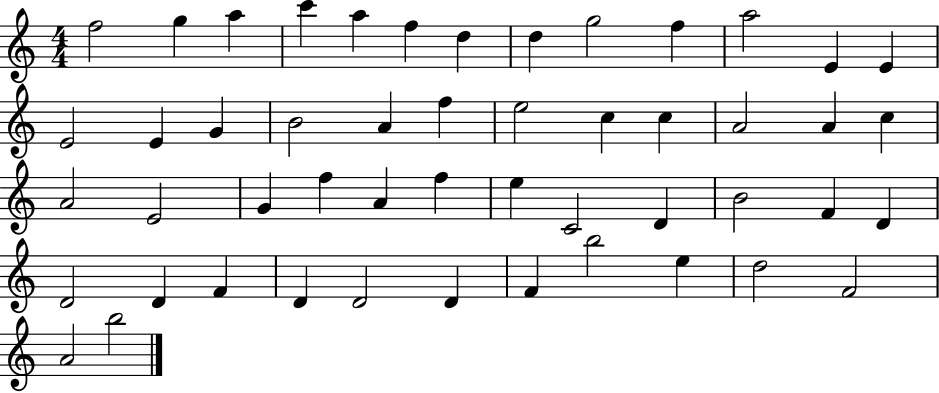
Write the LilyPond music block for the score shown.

{
  \clef treble
  \numericTimeSignature
  \time 4/4
  \key c \major
  f''2 g''4 a''4 | c'''4 a''4 f''4 d''4 | d''4 g''2 f''4 | a''2 e'4 e'4 | \break e'2 e'4 g'4 | b'2 a'4 f''4 | e''2 c''4 c''4 | a'2 a'4 c''4 | \break a'2 e'2 | g'4 f''4 a'4 f''4 | e''4 c'2 d'4 | b'2 f'4 d'4 | \break d'2 d'4 f'4 | d'4 d'2 d'4 | f'4 b''2 e''4 | d''2 f'2 | \break a'2 b''2 | \bar "|."
}